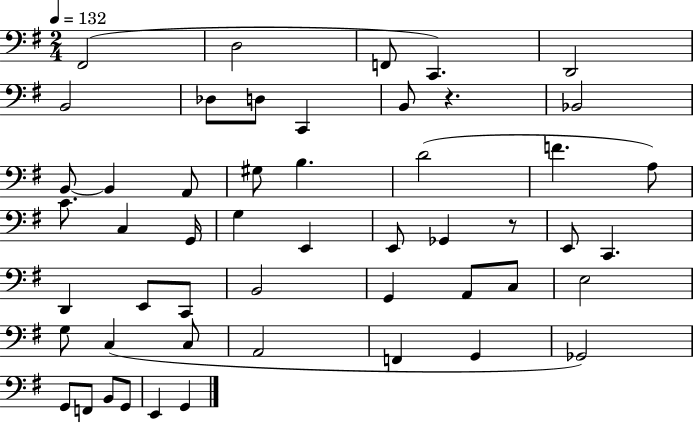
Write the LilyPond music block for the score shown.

{
  \clef bass
  \numericTimeSignature
  \time 2/4
  \key g \major
  \tempo 4 = 132
  fis,2( | d2 | f,8 c,4.) | d,2 | \break b,2 | des8 d8 c,4 | b,8 r4. | bes,2 | \break b,8~ b,4 a,8 | gis8 b4. | d'2( | f'4. a8) | \break c'8. c4 g,16 | g4 e,4 | e,8 ges,4 r8 | e,8 c,4. | \break d,4 e,8 c,8 | b,2 | g,4 a,8 c8 | e2 | \break g8 c4( c8 | a,2 | f,4 g,4 | ges,2) | \break g,8 f,8 b,8 g,8 | e,4 g,4 | \bar "|."
}